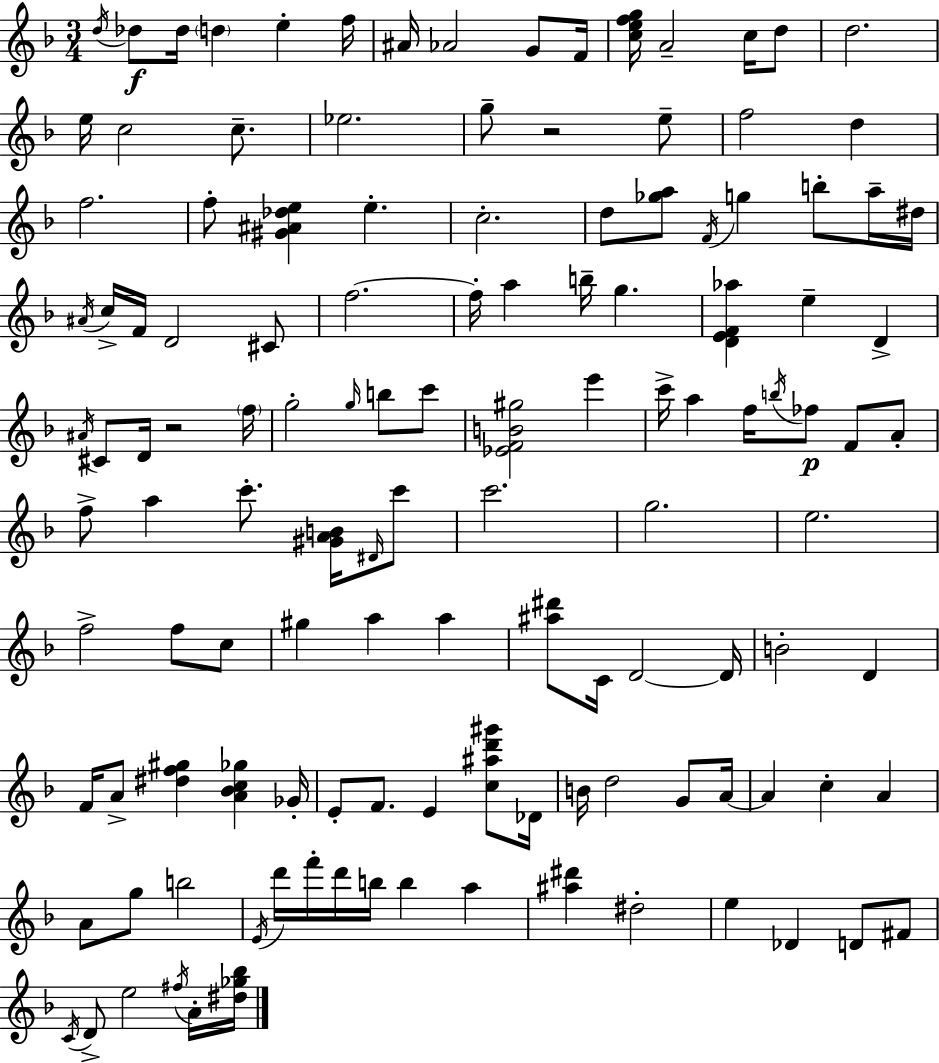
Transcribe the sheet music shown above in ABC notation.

X:1
T:
M:3/4
L:1/8
K:Dm
{/d/2} !f!_d _d/2 =d2 .e2 f/2 | ^A/2 _A4 G F/2 | [cefg]/2 !tenuto!A4 c/2 d | d6 |
e/2 c4 !tenuto!c3/2 | _e6 | !tenuto!g z4 !tenuto!e | f4 d2 |
f6 | .f [^G^A_de]2 .e3 | .c6 | d [_ga] {/F/2} =g2 .=b !tenuto!a/2 ^d/2 |
{/^A/2} !accent!c/2 F/2 D4 ^C | f6- | .f/2 a2 !tenuto!=b/2 g3 | [DEF_a]2 !tenuto!e2 !accent!D2 |
{/^A/2} ^C D/2 z4 f/2 | .g4 {g/2} =b c' | [_EF=B^g]4 =e'2 | !accent!c'/2 a2 f/2 {/=b/2} !p!_f =F .A |
!accent!f a2 .c'3/2 [^GA=B]/2 {^D/2} c' | c'6 | g6 | e6 |
!accent!f4 f c | ^g2 a2 a2 | [^a^d'] C/2 =D4- =D/2 | .=B4 D2 |
F/2 !accent!A [^df^g]2 [ABc_g]2 ._G/2 | .E F3/2 E2 [c^ad'^g'] _D/2 | =B/2 d4 G A/2- | A2 .c2 A2 |
A g =b4 | {/E/2} d'/2 .f'/2 d'/2 =b/2 =b2 a2 | [^a^d']2 .^d4 | e2 _D2 =D ^F |
{/C/2} !accent!D e4 {/^f/2} .A/2 [^d_gb]/2 |]